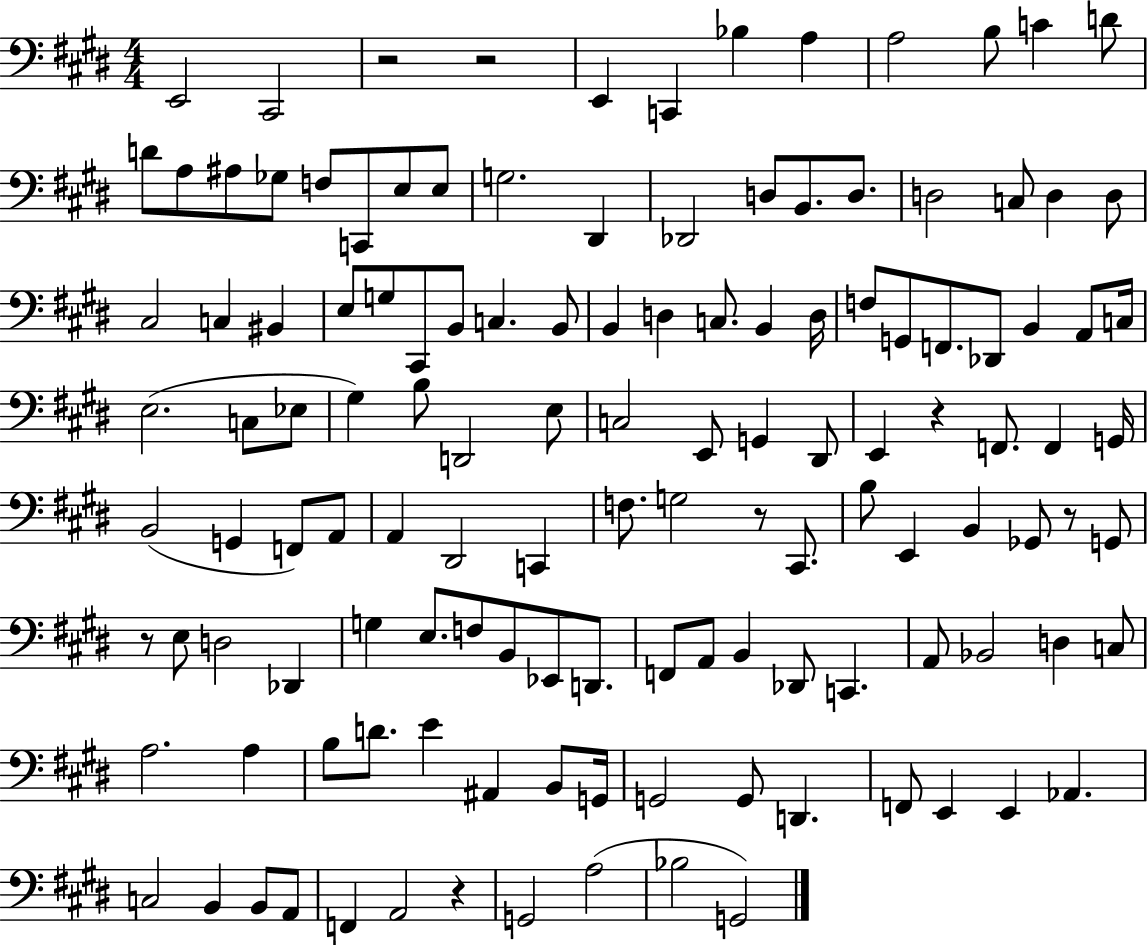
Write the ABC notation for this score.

X:1
T:
M:4/4
L:1/8
K:E clef=bass
E,,4 C,,4 | z4 z4 | E,,2 =C,,2 _B,2 A,2 | A,4 B, =C2 =D |
=D A, ^A, _G, =F, =C,, E, E, | =G,6 D,,2 | _D,,4 =D, B,,3/2 =D,3/2 | =D,4 =C, =D,2 =D, |
C,4 =C,2 ^B,,2 | E, =G, C,, B,, =C,3 B,, | B,,2 =D,2 =C,3/2 B,,2 =D,/2 | =F, =G,, =F,,3/2 _D,, B,,2 A,, =C,/2 |
(E,6 =C, _E, | G,2) B, =D,,4 E, | =C,4 E,, =G,,2 D,, | E,,2 z2 =F,,3/2 =F,,2 =G,,/2 |
(B,,4 =G,,2 =F,,) A,, | A,,2 D,,4 =C,,2 | =F,3/2 =G,4 z C,,3/2 | B, E,,2 B,,2 _G,, z =G,, |
z E, =D,4 _D,,2 | =G,2 E,3/2 =F, B,, _E,, =D,,3/2 | =F,, A,, B,,2 _D,, =C,,3 | A,, _B,,4 =D,2 =C, |
A,6 A,2 | B, =D3/2 E2 ^A,,2 B,, =G,,/2 | =G,,4 =G,, =D,,3 | =F,, E,,2 E,,2 _A,,3 |
=C,4 B,,2 B,, A,, | =F,,2 A,,4 z2 | =G,,4 (A,4 | _B,4 =G,,4) |]